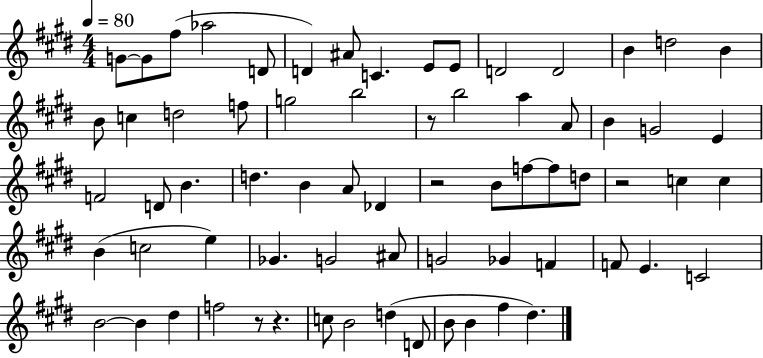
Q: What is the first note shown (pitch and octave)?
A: G4